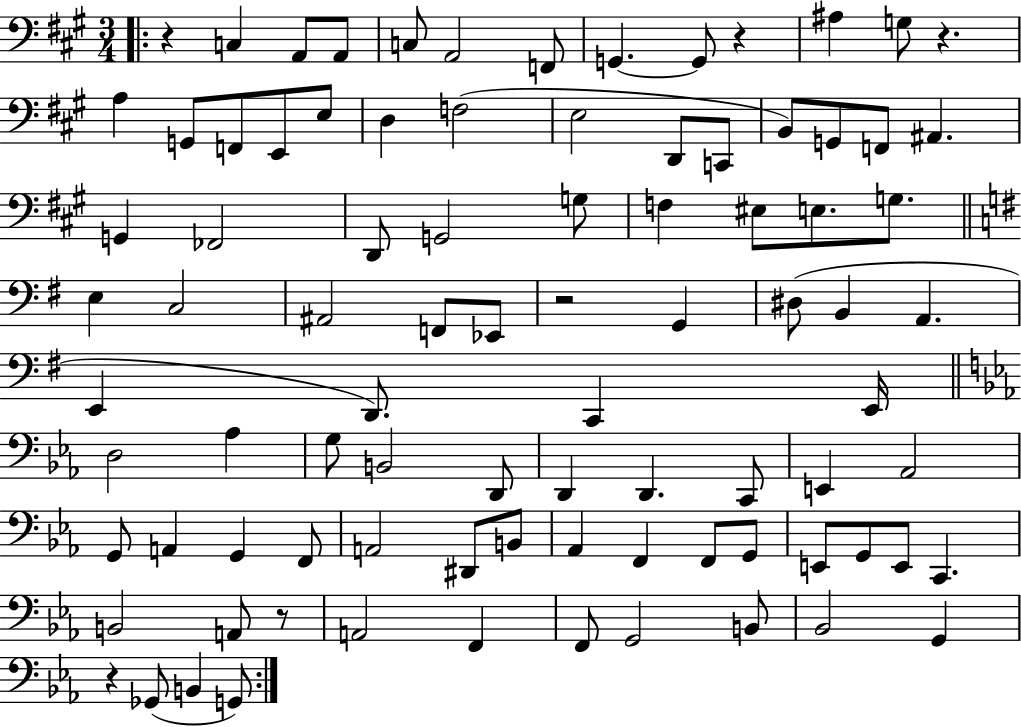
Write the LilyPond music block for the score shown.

{
  \clef bass
  \numericTimeSignature
  \time 3/4
  \key a \major
  \repeat volta 2 { \bar ".|:" r4 c4 a,8 a,8 | c8 a,2 f,8 | g,4.~ g,8 r4 | ais4 g8 r4. | \break a4 g,8 f,8 e,8 e8 | d4 f2( | e2 d,8 c,8 | b,8) g,8 f,8 ais,4. | \break g,4 fes,2 | d,8 g,2 g8 | f4 eis8 e8. g8. | \bar "||" \break \key g \major e4 c2 | ais,2 f,8 ees,8 | r2 g,4 | dis8( b,4 a,4. | \break e,4 d,8.) c,4 e,16 | \bar "||" \break \key ees \major d2 aes4 | g8 b,2 d,8 | d,4 d,4. c,8 | e,4 aes,2 | \break g,8 a,4 g,4 f,8 | a,2 dis,8 b,8 | aes,4 f,4 f,8 g,8 | e,8 g,8 e,8 c,4. | \break b,2 a,8 r8 | a,2 f,4 | f,8 g,2 b,8 | bes,2 g,4 | \break r4 ges,8( b,4 g,8) | }
}